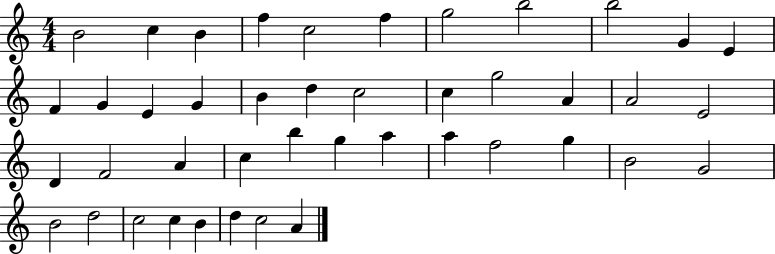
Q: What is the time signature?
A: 4/4